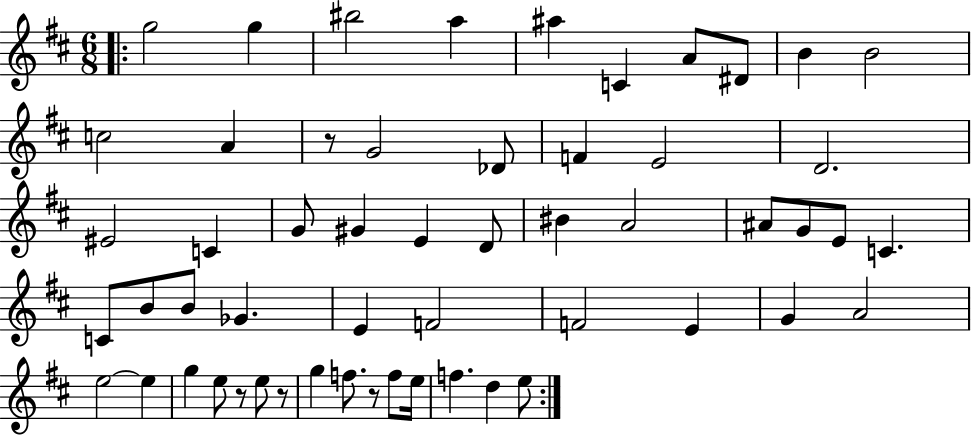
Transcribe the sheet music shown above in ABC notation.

X:1
T:
M:6/8
L:1/8
K:D
|: g4 g2 | ^b4 a2 | ^a2 =C2 =A ^D | B2 B4 |
=c4 A2 | z G4 _D | =F2 E4 | D6 |
^E4 =C2 | G ^G2 E2 D | ^B2 A4 | ^A G E =C3 |
=C B B _G3 | E2 =F4 | =F4 E2 | G2 A4 |
e4- e2 | g2 e z e z | g2 =f3/2 z =f e/2 | =f3 d2 e :|